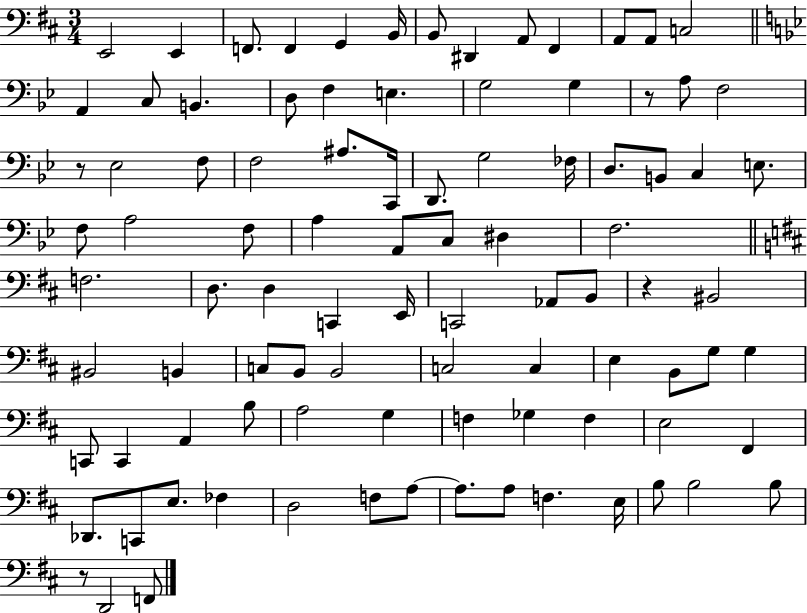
E2/h E2/q F2/e. F2/q G2/q B2/s B2/e D#2/q A2/e F#2/q A2/e A2/e C3/h A2/q C3/e B2/q. D3/e F3/q E3/q. G3/h G3/q R/e A3/e F3/h R/e Eb3/h F3/e F3/h A#3/e. C2/s D2/e. G3/h Fb3/s D3/e. B2/e C3/q E3/e. F3/e A3/h F3/e A3/q A2/e C3/e D#3/q F3/h. F3/h. D3/e. D3/q C2/q E2/s C2/h Ab2/e B2/e R/q B#2/h B#2/h B2/q C3/e B2/e B2/h C3/h C3/q E3/q B2/e G3/e G3/q C2/e C2/q A2/q B3/e A3/h G3/q F3/q Gb3/q F3/q E3/h F#2/q Db2/e. C2/e E3/e. Fb3/q D3/h F3/e A3/e A3/e. A3/e F3/q. E3/s B3/e B3/h B3/e R/e D2/h F2/e